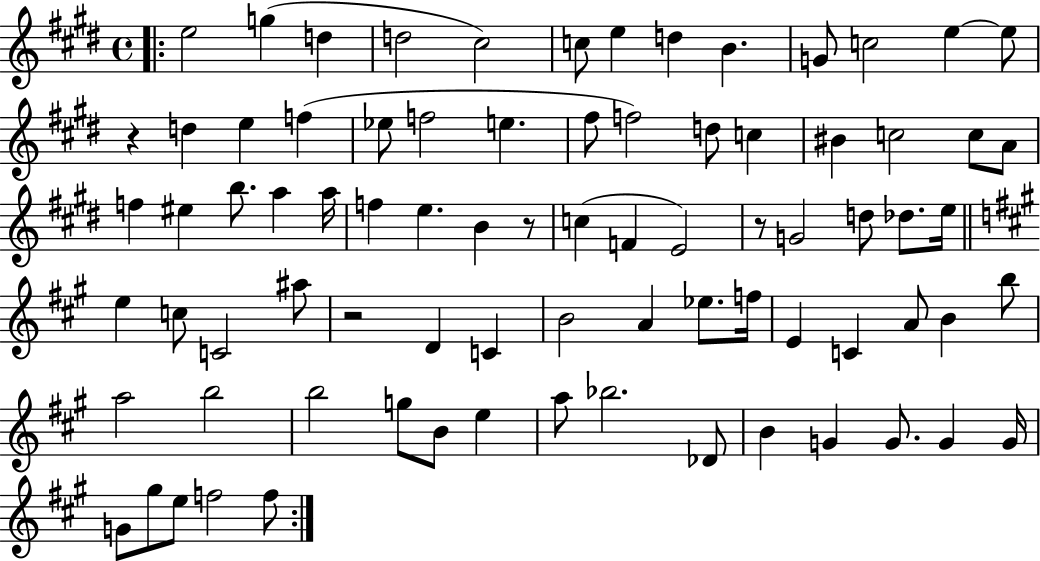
{
  \clef treble
  \time 4/4
  \defaultTimeSignature
  \key e \major
  \repeat volta 2 { \bar ".|:" e''2 g''4( d''4 | d''2 cis''2) | c''8 e''4 d''4 b'4. | g'8 c''2 e''4~ e''8 | \break r4 d''4 e''4 f''4( | ees''8 f''2 e''4. | fis''8 f''2) d''8 c''4 | bis'4 c''2 c''8 a'8 | \break f''4 eis''4 b''8. a''4 a''16 | f''4 e''4. b'4 r8 | c''4( f'4 e'2) | r8 g'2 d''8 des''8. e''16 | \break \bar "||" \break \key a \major e''4 c''8 c'2 ais''8 | r2 d'4 c'4 | b'2 a'4 ees''8. f''16 | e'4 c'4 a'8 b'4 b''8 | \break a''2 b''2 | b''2 g''8 b'8 e''4 | a''8 bes''2. des'8 | b'4 g'4 g'8. g'4 g'16 | \break g'8 gis''8 e''8 f''2 f''8 | }
}